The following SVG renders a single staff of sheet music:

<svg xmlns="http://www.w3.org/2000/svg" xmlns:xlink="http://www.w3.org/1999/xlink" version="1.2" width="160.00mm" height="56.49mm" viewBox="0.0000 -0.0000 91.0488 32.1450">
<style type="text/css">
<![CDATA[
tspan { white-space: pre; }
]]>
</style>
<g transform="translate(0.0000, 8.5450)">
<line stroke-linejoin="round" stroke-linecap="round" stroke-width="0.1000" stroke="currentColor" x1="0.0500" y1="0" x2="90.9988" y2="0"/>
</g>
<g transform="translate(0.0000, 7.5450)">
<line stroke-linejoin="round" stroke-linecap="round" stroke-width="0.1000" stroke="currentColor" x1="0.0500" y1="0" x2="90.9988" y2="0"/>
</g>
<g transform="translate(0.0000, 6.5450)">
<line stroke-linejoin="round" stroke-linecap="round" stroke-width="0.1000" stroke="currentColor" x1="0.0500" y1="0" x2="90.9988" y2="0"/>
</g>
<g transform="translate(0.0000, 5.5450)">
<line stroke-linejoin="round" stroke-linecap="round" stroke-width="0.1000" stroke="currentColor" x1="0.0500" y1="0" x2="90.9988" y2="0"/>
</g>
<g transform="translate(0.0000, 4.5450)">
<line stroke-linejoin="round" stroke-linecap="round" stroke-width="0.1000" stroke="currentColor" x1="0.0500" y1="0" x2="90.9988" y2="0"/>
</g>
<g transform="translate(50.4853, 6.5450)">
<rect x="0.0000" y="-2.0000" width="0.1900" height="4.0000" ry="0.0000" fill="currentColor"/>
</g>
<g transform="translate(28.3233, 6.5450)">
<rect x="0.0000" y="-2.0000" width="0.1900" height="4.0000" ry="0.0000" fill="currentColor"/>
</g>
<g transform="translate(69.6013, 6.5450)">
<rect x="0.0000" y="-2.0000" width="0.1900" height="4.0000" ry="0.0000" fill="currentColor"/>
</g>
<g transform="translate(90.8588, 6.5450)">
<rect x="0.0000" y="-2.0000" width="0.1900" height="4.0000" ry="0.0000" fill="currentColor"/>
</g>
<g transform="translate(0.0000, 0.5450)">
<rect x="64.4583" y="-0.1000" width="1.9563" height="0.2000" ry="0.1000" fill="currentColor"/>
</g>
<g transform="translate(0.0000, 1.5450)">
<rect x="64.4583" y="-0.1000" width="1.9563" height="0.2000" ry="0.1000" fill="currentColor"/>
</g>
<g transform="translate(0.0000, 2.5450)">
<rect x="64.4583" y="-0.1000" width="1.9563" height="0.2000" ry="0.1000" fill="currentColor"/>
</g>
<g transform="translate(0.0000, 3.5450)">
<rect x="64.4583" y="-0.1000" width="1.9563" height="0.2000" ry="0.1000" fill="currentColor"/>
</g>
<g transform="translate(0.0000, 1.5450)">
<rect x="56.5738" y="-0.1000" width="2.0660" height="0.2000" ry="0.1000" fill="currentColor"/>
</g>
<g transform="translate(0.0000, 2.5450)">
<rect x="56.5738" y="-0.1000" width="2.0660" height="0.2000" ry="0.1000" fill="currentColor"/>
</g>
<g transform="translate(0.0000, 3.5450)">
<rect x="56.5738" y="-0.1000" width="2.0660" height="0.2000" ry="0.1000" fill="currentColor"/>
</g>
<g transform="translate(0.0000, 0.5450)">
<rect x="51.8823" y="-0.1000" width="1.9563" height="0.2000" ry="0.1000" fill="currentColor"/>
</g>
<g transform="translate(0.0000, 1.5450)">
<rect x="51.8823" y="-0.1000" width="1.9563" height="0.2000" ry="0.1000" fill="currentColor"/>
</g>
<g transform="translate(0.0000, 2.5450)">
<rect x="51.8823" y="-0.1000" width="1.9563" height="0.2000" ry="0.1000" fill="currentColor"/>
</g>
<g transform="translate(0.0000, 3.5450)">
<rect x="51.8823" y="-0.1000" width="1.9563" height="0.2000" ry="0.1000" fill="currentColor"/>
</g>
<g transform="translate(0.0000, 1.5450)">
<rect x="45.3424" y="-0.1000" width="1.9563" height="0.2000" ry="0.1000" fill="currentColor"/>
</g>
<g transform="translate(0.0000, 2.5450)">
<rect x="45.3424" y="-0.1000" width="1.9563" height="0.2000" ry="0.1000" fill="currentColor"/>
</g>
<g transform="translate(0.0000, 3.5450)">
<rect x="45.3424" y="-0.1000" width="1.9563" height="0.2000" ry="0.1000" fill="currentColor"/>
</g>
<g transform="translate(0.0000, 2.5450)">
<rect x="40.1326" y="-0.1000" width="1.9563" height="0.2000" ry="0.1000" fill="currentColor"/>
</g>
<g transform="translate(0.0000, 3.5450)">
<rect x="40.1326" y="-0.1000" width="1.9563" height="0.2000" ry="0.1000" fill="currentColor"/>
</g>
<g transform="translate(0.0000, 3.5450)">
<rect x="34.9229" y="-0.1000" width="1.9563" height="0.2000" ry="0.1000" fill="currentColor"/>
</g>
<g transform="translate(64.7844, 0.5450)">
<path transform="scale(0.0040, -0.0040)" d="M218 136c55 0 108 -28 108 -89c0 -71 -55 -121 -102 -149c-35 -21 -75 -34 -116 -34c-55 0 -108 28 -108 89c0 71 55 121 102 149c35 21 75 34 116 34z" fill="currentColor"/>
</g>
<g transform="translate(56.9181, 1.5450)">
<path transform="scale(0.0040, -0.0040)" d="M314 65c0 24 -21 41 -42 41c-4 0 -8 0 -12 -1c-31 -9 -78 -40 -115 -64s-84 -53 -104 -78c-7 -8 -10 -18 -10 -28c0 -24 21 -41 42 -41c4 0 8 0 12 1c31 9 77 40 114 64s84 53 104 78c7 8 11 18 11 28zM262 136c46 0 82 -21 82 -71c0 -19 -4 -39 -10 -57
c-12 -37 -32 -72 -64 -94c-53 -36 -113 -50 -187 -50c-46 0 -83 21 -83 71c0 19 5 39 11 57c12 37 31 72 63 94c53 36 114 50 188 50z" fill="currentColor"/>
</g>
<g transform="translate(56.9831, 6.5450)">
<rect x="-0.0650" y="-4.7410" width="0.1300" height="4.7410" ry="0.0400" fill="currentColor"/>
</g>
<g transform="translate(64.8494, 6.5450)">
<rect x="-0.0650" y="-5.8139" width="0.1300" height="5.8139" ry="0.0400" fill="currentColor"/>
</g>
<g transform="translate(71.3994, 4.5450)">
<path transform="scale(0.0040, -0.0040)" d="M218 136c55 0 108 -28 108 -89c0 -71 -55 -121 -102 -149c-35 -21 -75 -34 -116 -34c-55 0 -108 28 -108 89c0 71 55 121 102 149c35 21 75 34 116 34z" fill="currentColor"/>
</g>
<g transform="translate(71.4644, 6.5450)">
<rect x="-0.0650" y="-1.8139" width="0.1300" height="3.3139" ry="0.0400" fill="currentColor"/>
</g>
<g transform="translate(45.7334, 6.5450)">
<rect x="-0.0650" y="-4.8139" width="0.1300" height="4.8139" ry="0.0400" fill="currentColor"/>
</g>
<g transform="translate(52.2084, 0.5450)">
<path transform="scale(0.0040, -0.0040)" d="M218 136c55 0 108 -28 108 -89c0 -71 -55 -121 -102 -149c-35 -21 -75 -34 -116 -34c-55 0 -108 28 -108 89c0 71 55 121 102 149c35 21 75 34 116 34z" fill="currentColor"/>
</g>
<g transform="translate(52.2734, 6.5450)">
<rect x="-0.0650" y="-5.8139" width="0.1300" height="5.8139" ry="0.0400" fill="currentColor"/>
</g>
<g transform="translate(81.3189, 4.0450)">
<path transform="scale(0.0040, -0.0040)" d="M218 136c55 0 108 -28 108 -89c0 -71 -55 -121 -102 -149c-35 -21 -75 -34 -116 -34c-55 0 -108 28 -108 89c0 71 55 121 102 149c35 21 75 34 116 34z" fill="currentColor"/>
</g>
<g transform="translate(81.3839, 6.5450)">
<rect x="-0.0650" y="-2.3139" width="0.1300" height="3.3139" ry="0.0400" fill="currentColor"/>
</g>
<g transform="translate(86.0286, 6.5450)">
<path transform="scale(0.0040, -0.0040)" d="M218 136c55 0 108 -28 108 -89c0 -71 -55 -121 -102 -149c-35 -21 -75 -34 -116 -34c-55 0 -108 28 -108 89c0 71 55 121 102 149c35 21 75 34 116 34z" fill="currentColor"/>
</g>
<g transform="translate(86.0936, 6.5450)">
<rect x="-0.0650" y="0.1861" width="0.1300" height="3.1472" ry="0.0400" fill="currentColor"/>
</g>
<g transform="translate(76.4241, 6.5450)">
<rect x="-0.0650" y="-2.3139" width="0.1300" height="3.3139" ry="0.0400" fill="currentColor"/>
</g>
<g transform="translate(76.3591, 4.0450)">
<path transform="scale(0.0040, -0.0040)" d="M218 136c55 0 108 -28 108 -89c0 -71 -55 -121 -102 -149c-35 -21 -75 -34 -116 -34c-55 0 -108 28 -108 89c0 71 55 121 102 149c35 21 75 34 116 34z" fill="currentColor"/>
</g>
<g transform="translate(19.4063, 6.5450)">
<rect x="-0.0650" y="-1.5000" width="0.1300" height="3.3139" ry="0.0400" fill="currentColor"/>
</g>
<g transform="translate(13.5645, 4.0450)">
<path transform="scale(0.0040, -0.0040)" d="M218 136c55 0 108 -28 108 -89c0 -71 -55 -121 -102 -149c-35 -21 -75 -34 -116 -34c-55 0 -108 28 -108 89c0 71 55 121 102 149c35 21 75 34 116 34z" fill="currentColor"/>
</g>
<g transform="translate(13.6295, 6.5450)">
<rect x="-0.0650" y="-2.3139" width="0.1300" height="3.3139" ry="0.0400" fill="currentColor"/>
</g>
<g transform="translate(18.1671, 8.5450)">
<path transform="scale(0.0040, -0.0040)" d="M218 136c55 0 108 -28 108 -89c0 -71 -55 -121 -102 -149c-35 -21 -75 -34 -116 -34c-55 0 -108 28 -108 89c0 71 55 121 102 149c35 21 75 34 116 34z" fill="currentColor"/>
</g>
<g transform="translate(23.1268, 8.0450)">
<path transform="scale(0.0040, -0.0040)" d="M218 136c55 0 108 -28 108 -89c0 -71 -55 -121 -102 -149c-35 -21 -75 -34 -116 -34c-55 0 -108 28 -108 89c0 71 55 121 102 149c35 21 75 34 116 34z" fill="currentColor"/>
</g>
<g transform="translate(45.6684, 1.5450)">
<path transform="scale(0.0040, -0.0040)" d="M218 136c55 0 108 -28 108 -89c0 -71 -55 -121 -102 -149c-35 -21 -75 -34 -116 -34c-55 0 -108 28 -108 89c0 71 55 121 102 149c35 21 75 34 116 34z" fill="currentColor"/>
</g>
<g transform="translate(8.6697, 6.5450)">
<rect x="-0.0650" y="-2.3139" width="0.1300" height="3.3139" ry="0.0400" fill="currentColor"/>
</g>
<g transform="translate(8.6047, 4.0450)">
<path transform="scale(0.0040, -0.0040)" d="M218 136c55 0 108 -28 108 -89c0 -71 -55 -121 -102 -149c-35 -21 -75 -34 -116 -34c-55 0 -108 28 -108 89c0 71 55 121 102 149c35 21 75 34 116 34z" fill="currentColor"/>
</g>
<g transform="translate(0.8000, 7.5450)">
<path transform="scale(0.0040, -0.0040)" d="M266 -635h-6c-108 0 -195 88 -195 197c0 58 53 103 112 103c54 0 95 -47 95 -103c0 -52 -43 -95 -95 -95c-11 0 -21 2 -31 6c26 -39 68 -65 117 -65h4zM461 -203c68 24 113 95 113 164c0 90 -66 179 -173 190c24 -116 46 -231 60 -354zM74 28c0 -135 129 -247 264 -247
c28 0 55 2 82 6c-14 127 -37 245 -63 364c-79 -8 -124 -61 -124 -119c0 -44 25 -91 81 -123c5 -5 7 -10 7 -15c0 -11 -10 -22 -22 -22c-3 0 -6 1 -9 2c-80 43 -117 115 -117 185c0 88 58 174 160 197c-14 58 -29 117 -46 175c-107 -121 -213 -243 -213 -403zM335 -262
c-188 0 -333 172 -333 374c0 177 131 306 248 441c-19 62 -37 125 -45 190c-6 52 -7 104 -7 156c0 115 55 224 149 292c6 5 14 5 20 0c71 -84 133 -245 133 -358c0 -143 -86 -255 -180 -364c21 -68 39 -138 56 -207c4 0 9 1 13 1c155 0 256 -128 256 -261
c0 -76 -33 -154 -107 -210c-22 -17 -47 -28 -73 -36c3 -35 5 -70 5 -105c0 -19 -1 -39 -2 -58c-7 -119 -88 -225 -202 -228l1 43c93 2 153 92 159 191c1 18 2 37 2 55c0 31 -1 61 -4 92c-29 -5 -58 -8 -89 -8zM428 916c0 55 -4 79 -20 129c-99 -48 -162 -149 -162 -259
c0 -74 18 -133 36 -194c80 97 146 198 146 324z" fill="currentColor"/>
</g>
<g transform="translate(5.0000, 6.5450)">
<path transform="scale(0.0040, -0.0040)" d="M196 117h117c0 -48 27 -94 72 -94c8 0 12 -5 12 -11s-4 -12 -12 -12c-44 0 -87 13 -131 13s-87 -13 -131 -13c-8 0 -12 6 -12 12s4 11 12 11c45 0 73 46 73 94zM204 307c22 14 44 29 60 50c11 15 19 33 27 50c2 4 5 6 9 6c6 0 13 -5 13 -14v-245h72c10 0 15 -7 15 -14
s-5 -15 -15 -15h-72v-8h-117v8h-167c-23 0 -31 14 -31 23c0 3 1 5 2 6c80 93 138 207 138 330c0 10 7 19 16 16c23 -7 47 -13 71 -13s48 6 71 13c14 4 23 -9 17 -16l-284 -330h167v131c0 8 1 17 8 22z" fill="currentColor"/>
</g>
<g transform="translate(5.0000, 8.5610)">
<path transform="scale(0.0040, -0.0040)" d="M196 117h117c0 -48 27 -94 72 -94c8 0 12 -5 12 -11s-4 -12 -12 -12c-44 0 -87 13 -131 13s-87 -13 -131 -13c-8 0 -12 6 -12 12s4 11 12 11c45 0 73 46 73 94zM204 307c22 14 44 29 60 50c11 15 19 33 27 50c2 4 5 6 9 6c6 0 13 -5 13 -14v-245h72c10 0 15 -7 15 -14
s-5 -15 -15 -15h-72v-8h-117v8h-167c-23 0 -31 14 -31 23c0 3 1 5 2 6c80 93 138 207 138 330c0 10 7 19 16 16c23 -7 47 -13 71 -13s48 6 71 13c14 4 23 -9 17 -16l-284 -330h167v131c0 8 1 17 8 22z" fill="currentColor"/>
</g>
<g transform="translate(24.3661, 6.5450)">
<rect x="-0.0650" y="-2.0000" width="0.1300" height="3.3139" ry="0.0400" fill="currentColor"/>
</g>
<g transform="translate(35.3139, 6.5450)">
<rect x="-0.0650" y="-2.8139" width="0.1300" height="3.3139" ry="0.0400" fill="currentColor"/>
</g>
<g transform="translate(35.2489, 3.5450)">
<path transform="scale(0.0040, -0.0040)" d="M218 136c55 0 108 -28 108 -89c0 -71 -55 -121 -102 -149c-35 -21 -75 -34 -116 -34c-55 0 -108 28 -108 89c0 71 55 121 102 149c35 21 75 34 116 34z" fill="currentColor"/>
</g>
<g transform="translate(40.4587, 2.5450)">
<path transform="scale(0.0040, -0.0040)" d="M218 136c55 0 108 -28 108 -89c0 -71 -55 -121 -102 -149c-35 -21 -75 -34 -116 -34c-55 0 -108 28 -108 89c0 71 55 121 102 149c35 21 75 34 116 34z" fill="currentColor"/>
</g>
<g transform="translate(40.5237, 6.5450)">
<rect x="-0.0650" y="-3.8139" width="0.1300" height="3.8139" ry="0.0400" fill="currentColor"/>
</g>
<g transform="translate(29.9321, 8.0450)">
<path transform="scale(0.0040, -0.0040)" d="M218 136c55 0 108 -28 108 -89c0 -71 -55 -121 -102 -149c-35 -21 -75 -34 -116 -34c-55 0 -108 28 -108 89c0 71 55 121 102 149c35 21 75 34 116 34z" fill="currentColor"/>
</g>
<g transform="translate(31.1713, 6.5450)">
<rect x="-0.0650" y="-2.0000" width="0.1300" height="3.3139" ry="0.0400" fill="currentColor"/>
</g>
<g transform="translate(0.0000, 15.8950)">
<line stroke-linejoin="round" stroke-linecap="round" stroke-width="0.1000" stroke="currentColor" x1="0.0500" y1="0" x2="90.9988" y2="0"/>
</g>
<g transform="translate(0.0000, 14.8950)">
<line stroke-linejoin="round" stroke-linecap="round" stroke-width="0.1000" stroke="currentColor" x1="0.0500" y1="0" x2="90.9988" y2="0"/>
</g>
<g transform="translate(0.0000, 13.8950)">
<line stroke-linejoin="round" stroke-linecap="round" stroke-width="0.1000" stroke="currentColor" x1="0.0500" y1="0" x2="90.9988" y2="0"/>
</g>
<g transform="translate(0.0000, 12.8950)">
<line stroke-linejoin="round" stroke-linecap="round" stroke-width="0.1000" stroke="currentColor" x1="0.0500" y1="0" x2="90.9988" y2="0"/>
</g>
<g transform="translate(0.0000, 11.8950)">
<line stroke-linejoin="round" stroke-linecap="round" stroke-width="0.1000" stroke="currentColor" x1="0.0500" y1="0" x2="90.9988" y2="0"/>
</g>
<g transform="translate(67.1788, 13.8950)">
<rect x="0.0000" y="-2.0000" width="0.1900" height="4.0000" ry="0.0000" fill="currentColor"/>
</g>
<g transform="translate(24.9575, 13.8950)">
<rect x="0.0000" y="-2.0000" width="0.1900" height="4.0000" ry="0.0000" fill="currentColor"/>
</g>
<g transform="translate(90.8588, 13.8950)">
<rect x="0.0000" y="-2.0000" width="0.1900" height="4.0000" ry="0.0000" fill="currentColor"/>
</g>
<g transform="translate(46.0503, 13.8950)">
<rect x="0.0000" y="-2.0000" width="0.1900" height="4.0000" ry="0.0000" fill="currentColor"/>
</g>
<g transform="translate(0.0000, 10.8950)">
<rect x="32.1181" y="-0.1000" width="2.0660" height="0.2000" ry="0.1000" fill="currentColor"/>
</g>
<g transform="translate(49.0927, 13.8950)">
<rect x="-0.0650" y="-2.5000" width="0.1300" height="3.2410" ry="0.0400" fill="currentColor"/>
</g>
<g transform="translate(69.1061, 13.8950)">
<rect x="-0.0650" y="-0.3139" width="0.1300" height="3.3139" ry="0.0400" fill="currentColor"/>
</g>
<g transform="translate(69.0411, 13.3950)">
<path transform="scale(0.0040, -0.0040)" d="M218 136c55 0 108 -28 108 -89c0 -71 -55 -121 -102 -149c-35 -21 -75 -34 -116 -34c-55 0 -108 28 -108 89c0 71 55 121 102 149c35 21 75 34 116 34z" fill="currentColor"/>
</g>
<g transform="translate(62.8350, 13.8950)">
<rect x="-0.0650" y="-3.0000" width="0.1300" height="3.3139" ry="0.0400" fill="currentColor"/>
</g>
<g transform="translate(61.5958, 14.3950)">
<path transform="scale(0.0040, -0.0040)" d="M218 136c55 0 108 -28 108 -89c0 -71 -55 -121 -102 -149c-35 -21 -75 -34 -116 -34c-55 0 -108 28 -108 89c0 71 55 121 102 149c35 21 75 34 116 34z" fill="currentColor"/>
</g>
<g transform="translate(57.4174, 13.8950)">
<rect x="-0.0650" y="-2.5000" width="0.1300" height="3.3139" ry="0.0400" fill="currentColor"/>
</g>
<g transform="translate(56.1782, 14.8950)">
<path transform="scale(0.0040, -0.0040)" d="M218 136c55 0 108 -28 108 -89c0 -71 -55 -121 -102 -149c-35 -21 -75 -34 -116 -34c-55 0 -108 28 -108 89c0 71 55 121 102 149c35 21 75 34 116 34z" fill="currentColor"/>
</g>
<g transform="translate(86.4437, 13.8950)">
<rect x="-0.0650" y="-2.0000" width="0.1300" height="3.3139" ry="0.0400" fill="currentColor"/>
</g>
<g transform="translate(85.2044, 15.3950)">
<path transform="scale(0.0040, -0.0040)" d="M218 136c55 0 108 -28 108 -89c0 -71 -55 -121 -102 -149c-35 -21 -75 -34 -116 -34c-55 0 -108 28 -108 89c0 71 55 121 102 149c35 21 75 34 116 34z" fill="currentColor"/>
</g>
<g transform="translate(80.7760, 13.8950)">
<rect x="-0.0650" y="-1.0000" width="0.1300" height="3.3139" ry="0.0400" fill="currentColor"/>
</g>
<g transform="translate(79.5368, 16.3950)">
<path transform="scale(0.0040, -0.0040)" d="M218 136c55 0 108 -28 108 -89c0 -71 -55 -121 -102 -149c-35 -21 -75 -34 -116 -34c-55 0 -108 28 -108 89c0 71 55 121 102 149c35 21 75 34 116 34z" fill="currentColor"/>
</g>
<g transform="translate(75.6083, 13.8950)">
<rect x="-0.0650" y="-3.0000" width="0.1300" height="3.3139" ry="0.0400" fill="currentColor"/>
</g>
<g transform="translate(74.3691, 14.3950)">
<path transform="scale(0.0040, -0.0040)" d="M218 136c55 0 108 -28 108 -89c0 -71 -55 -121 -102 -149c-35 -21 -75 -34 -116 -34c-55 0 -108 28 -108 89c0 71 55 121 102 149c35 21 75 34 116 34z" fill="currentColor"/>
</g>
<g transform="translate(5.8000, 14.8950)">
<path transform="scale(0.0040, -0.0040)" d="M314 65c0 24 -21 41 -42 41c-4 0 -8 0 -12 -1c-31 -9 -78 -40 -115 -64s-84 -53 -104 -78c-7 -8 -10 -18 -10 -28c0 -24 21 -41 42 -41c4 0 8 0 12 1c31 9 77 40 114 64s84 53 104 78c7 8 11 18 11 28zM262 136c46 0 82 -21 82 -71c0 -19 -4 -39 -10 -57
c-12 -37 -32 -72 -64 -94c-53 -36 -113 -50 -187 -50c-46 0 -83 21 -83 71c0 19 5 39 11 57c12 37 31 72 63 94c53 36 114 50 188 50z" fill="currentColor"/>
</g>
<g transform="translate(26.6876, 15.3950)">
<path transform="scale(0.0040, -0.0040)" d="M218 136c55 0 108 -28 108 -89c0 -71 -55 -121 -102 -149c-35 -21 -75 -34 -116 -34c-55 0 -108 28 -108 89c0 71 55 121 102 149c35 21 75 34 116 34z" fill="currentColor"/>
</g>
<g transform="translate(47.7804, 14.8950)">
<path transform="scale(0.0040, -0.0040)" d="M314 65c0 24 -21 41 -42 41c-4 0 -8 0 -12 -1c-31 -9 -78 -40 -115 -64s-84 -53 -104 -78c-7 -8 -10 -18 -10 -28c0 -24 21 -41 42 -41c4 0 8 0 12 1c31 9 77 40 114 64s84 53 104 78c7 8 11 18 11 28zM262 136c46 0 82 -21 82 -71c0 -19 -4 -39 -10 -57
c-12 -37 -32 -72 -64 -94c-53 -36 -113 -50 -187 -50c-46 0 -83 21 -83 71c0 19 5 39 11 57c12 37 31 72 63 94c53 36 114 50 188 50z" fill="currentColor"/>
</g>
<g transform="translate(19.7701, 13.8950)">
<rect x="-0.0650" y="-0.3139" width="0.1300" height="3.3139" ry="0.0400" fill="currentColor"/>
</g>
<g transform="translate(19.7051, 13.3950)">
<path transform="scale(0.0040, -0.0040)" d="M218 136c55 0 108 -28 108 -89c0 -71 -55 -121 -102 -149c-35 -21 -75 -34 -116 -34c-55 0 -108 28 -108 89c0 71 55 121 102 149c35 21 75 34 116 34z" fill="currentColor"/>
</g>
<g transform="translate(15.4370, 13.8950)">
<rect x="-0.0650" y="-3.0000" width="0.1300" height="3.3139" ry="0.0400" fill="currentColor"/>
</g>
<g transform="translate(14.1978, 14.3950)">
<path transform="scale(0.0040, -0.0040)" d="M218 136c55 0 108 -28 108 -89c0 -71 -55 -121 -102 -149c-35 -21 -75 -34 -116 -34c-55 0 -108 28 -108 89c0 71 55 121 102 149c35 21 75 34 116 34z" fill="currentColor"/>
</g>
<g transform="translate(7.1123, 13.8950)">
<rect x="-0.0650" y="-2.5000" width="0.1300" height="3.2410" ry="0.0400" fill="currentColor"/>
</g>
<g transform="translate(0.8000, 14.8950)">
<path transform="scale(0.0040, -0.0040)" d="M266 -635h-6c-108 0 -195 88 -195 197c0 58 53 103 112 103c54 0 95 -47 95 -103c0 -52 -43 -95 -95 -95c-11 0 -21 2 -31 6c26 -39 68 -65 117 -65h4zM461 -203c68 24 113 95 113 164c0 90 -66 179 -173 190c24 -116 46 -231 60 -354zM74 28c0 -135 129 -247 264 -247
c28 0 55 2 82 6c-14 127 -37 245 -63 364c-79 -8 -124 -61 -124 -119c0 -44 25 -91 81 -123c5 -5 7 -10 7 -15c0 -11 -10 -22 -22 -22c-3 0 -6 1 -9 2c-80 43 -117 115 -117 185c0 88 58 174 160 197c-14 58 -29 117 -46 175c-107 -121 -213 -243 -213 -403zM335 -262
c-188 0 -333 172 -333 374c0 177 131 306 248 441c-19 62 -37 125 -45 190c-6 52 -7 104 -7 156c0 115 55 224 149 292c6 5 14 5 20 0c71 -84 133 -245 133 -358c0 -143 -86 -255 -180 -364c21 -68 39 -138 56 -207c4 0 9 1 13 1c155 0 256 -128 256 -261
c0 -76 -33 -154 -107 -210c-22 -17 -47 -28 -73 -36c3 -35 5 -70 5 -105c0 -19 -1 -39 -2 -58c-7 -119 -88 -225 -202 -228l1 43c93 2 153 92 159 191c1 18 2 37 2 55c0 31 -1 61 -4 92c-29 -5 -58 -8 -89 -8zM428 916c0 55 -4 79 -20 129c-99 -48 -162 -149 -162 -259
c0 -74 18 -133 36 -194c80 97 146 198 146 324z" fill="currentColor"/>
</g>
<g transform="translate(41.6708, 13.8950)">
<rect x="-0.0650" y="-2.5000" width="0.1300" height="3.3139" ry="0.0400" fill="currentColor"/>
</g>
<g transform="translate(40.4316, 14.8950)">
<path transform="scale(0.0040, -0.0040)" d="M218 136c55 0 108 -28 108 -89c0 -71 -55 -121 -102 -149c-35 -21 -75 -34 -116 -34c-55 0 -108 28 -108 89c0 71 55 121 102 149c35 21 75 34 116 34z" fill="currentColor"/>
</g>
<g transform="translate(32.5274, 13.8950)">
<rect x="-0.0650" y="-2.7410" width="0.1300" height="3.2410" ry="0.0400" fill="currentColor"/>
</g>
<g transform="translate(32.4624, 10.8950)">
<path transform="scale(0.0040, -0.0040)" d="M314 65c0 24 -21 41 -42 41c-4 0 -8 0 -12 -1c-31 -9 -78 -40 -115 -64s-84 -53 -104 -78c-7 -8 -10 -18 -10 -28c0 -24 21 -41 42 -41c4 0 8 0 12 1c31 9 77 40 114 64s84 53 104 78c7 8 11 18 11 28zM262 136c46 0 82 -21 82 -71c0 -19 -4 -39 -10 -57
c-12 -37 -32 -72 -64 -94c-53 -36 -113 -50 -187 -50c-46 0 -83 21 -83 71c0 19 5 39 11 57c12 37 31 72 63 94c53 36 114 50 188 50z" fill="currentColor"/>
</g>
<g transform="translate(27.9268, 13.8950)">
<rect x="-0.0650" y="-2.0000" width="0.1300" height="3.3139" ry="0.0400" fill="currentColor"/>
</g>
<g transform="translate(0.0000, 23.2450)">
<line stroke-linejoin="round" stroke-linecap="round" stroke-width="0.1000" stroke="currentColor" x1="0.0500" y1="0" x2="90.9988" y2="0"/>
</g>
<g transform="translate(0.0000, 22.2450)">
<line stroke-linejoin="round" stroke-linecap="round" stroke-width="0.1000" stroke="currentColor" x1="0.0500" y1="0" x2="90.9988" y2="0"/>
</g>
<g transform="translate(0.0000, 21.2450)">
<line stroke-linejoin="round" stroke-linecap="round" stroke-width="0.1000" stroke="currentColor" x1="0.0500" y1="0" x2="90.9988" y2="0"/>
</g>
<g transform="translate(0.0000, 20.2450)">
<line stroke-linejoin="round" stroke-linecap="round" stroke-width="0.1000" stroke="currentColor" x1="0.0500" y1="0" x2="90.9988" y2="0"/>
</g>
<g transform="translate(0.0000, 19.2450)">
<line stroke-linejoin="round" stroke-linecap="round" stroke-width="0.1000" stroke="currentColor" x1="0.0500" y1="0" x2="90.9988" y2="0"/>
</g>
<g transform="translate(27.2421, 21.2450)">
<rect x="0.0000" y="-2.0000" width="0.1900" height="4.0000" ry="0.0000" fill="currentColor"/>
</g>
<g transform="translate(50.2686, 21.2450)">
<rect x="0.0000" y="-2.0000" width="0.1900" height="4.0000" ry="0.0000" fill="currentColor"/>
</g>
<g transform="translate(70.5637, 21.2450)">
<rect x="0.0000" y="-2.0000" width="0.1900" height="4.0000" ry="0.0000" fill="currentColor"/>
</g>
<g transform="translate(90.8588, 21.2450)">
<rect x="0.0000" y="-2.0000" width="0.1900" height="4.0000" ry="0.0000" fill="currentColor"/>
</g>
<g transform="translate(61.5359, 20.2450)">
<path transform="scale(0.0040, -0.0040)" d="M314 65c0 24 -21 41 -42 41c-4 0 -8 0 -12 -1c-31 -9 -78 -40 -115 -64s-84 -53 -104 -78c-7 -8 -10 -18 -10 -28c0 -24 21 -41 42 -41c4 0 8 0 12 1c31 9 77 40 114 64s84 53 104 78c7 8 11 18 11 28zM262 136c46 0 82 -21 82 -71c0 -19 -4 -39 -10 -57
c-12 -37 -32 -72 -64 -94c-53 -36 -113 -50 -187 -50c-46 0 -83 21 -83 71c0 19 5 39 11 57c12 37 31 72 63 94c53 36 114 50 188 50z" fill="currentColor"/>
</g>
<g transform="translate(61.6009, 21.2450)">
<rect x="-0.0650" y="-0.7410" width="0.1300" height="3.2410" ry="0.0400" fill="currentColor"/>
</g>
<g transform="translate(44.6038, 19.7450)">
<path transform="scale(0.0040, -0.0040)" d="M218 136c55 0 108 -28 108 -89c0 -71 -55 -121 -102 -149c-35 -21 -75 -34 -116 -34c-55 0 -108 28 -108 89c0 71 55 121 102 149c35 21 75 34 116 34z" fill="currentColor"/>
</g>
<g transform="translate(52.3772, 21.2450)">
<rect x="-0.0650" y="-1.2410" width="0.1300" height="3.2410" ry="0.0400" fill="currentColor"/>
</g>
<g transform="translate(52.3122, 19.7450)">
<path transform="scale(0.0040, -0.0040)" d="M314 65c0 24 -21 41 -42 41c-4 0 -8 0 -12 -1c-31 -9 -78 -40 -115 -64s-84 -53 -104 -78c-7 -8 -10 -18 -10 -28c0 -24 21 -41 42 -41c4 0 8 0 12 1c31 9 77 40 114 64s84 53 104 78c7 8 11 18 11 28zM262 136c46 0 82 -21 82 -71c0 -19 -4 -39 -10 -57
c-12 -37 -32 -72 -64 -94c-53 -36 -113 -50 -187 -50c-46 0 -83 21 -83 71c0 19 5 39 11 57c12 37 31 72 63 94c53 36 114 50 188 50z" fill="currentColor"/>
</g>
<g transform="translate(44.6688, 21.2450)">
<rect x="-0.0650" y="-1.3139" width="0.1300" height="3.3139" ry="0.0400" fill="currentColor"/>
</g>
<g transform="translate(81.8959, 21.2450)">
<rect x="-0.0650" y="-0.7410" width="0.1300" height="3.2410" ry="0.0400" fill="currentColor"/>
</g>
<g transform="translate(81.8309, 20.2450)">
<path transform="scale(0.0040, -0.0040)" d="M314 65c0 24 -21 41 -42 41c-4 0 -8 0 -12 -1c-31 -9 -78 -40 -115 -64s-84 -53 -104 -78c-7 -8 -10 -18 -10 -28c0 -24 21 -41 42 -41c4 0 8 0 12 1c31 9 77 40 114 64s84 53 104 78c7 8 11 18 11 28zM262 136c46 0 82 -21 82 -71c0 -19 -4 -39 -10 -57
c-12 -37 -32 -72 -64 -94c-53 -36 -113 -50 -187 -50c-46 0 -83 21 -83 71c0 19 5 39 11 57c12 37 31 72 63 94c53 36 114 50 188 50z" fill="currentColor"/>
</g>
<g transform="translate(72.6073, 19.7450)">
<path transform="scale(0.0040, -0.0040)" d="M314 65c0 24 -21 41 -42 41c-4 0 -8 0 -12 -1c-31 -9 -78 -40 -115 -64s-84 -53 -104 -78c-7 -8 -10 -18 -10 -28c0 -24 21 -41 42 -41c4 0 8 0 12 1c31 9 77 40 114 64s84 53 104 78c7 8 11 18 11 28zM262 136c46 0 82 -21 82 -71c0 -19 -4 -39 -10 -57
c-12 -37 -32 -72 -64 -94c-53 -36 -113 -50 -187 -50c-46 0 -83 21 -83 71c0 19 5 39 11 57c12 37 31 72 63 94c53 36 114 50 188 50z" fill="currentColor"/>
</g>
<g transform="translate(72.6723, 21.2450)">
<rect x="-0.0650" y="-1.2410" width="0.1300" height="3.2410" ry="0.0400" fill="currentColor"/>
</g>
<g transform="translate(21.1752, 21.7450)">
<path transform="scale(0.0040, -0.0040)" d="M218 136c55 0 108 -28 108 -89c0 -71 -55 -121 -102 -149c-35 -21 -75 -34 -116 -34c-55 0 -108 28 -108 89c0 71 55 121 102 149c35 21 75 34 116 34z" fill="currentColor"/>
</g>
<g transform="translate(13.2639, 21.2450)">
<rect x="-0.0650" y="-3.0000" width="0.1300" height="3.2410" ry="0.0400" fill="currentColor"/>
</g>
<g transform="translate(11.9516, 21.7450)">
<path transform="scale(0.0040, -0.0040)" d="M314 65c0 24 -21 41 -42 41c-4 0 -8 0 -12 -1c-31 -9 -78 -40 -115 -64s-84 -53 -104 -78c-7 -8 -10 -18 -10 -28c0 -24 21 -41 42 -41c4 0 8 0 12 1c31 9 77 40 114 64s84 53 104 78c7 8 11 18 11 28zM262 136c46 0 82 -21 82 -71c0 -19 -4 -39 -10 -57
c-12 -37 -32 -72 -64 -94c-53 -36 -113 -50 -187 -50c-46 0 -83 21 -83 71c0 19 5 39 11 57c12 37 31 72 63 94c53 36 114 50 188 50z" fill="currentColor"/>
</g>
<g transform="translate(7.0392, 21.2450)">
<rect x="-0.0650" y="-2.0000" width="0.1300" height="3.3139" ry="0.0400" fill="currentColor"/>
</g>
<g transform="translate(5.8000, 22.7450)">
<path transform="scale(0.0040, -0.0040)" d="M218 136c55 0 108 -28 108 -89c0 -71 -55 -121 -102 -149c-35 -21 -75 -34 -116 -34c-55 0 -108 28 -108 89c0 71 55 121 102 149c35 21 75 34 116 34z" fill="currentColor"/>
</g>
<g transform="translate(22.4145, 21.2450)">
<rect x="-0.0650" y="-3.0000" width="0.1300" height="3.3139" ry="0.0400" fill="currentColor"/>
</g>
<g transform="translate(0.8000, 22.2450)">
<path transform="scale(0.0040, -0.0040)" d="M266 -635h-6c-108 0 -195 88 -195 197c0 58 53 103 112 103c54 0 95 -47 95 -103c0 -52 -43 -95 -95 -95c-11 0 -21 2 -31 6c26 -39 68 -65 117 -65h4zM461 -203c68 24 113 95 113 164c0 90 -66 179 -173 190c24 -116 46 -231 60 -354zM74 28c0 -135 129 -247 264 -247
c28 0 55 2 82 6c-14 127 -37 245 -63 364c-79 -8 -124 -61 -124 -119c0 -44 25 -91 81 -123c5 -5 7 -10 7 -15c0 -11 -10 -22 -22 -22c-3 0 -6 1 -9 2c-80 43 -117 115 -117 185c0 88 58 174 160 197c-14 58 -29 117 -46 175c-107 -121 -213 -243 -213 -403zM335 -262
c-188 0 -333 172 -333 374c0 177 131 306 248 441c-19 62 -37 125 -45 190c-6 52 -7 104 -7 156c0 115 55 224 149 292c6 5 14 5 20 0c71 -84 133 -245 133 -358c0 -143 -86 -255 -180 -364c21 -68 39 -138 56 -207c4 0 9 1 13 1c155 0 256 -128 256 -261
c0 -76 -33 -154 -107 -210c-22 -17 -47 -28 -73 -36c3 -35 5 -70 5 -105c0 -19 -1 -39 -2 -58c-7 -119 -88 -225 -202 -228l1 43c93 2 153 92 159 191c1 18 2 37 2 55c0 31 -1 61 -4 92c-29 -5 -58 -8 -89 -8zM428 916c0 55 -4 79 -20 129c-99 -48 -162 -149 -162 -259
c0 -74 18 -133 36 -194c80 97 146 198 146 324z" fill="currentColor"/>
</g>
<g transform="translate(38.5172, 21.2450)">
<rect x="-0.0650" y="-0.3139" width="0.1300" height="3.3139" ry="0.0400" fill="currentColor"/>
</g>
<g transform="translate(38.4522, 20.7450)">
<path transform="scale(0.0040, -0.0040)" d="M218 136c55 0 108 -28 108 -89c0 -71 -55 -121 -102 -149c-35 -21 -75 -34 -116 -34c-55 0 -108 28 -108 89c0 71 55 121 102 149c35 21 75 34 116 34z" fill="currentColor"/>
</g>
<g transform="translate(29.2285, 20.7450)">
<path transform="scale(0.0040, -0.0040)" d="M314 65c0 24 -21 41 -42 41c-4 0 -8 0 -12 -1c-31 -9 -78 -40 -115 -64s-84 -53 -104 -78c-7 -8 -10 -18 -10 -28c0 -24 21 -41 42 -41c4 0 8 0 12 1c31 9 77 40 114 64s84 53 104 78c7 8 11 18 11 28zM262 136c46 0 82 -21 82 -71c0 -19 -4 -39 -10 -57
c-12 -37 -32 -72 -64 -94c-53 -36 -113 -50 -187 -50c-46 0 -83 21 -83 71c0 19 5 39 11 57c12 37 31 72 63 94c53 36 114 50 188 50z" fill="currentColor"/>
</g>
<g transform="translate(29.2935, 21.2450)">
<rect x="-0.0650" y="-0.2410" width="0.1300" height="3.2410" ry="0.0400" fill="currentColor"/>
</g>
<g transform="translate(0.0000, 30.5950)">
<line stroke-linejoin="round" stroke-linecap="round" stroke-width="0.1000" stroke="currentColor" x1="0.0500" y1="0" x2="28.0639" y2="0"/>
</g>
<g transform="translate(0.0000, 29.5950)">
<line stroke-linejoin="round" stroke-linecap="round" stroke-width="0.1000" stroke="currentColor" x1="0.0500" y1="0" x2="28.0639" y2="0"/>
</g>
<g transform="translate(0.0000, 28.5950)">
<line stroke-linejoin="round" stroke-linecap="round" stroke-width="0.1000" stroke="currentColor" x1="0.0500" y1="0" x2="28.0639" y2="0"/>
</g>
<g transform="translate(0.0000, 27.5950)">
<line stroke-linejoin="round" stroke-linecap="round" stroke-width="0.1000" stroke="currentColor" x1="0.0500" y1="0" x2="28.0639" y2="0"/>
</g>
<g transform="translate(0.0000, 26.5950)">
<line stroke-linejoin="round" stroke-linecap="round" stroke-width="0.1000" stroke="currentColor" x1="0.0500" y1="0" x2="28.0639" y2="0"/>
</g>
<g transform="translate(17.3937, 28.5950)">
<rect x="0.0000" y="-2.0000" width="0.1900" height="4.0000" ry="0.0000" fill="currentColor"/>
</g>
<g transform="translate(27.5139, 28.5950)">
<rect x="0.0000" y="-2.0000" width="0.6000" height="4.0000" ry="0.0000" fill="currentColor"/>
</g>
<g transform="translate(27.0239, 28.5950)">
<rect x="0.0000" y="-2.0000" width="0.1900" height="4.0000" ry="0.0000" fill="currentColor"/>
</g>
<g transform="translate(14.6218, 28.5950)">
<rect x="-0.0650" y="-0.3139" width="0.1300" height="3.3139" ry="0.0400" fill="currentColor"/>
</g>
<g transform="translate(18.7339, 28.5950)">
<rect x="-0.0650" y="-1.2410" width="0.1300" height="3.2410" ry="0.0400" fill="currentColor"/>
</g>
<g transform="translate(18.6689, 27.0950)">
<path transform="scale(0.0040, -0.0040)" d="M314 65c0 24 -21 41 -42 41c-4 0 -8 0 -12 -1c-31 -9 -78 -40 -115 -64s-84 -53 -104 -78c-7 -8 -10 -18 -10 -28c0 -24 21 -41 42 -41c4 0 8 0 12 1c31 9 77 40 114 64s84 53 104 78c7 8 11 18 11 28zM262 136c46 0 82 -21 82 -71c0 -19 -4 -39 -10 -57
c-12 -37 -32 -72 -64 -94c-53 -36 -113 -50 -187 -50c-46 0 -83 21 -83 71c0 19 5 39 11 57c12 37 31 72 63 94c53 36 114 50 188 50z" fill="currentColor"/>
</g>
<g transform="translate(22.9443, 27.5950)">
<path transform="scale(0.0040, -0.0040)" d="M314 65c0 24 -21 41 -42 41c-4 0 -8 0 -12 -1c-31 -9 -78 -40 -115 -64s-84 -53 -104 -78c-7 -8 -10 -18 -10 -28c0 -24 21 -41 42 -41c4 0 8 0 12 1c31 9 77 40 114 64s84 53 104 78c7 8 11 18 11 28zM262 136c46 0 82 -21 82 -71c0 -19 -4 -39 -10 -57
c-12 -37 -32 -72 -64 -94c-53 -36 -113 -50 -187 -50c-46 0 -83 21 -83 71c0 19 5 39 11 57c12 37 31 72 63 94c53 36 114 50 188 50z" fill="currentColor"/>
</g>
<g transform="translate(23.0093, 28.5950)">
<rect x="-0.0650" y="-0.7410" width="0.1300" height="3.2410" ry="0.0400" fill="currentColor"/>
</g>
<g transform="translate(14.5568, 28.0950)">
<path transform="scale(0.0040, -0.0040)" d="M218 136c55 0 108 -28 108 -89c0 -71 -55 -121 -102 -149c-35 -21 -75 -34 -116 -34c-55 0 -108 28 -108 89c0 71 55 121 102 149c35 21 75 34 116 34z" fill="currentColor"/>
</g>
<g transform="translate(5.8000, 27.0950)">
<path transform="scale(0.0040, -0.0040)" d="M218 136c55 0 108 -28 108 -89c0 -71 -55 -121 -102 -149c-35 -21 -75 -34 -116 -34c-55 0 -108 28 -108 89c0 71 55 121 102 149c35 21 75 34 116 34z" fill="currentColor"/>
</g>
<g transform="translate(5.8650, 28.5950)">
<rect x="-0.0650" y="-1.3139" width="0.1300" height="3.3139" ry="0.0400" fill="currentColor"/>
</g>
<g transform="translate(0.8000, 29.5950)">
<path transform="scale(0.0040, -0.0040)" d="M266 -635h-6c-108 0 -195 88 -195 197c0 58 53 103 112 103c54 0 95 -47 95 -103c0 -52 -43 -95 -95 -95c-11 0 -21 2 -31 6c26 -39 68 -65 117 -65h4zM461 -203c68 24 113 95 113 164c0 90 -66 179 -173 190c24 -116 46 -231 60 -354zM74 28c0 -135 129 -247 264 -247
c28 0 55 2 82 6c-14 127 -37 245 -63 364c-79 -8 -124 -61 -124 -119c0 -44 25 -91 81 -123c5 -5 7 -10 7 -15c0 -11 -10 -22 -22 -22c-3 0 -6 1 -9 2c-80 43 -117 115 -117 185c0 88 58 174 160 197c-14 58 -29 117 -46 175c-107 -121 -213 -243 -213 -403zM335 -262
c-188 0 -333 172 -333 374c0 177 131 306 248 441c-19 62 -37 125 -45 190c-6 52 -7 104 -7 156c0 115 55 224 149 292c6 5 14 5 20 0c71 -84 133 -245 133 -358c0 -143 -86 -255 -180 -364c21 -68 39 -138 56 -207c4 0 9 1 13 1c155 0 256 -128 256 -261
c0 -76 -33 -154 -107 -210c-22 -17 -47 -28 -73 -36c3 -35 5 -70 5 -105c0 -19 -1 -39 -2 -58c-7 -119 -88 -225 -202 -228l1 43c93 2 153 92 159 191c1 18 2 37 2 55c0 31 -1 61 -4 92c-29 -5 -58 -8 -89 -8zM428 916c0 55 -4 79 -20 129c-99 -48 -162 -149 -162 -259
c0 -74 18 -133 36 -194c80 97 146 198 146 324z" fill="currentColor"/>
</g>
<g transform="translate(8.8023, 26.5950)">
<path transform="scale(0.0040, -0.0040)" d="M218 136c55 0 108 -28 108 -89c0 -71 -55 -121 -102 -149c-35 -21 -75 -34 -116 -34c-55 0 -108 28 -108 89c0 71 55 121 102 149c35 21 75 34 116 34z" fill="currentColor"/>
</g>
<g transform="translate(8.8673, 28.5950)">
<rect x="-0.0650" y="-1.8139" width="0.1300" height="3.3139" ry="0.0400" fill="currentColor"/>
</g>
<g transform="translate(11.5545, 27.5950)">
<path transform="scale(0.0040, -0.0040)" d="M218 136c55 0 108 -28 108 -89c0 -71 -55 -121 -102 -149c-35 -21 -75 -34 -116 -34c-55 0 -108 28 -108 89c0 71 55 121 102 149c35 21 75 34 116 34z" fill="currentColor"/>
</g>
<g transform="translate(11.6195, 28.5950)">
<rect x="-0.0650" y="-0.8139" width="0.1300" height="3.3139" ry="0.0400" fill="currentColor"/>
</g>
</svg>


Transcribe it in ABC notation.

X:1
T:
M:4/4
L:1/8
K:C
g2 g2 E2 F2 | F2 a2 c'2 e'2 | g'2 e'4 g'2 | f2 g2 g2 B2 |
G4 A2 c2 | F2 a4 G2 | G4 G2 A2 | c2 A2 D2 F2 |
F2 A4 A2 | c4 c2 e2 | e4 d4 | e4 d4 |
e2 f2 d2 c2 | e4 d4 |]